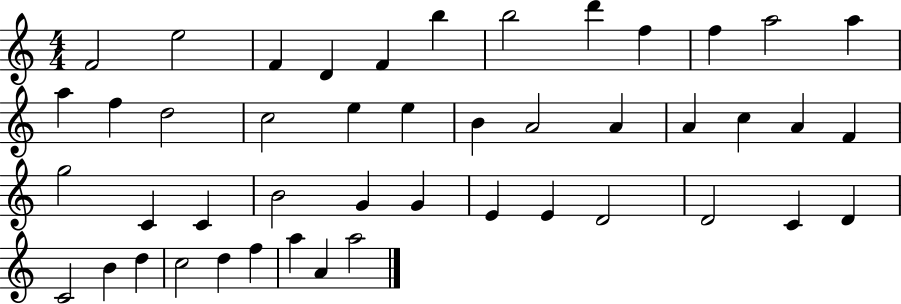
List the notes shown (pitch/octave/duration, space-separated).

F4/h E5/h F4/q D4/q F4/q B5/q B5/h D6/q F5/q F5/q A5/h A5/q A5/q F5/q D5/h C5/h E5/q E5/q B4/q A4/h A4/q A4/q C5/q A4/q F4/q G5/h C4/q C4/q B4/h G4/q G4/q E4/q E4/q D4/h D4/h C4/q D4/q C4/h B4/q D5/q C5/h D5/q F5/q A5/q A4/q A5/h